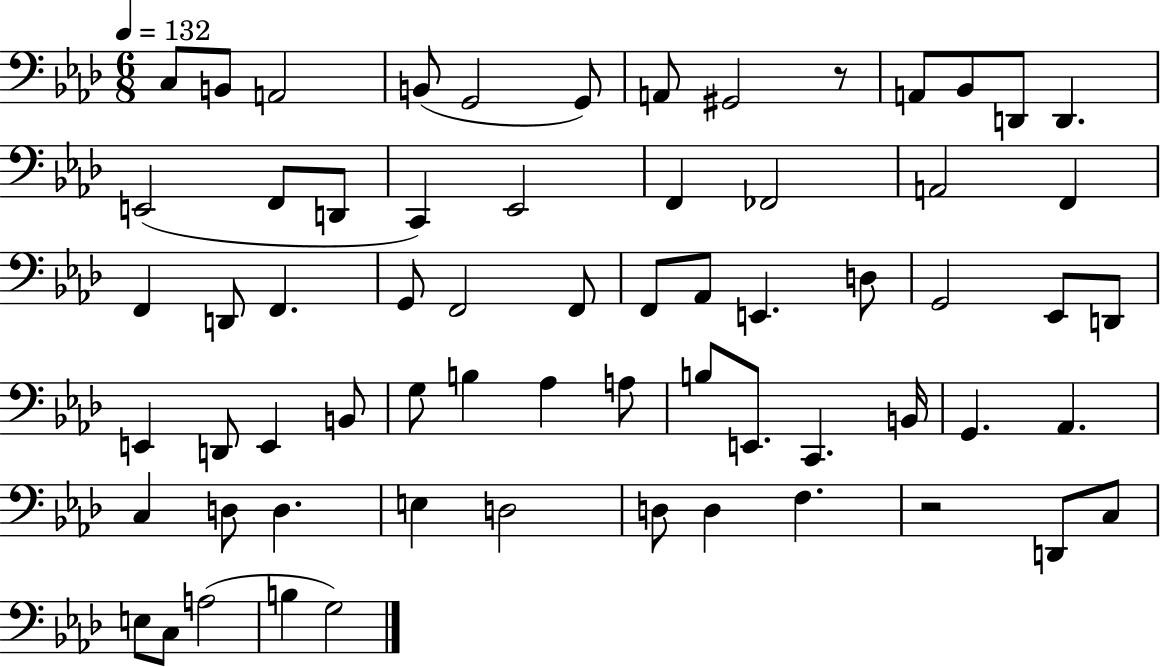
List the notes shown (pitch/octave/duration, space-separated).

C3/e B2/e A2/h B2/e G2/h G2/e A2/e G#2/h R/e A2/e Bb2/e D2/e D2/q. E2/h F2/e D2/e C2/q Eb2/h F2/q Fb2/h A2/h F2/q F2/q D2/e F2/q. G2/e F2/h F2/e F2/e Ab2/e E2/q. D3/e G2/h Eb2/e D2/e E2/q D2/e E2/q B2/e G3/e B3/q Ab3/q A3/e B3/e E2/e. C2/q. B2/s G2/q. Ab2/q. C3/q D3/e D3/q. E3/q D3/h D3/e D3/q F3/q. R/h D2/e C3/e E3/e C3/e A3/h B3/q G3/h